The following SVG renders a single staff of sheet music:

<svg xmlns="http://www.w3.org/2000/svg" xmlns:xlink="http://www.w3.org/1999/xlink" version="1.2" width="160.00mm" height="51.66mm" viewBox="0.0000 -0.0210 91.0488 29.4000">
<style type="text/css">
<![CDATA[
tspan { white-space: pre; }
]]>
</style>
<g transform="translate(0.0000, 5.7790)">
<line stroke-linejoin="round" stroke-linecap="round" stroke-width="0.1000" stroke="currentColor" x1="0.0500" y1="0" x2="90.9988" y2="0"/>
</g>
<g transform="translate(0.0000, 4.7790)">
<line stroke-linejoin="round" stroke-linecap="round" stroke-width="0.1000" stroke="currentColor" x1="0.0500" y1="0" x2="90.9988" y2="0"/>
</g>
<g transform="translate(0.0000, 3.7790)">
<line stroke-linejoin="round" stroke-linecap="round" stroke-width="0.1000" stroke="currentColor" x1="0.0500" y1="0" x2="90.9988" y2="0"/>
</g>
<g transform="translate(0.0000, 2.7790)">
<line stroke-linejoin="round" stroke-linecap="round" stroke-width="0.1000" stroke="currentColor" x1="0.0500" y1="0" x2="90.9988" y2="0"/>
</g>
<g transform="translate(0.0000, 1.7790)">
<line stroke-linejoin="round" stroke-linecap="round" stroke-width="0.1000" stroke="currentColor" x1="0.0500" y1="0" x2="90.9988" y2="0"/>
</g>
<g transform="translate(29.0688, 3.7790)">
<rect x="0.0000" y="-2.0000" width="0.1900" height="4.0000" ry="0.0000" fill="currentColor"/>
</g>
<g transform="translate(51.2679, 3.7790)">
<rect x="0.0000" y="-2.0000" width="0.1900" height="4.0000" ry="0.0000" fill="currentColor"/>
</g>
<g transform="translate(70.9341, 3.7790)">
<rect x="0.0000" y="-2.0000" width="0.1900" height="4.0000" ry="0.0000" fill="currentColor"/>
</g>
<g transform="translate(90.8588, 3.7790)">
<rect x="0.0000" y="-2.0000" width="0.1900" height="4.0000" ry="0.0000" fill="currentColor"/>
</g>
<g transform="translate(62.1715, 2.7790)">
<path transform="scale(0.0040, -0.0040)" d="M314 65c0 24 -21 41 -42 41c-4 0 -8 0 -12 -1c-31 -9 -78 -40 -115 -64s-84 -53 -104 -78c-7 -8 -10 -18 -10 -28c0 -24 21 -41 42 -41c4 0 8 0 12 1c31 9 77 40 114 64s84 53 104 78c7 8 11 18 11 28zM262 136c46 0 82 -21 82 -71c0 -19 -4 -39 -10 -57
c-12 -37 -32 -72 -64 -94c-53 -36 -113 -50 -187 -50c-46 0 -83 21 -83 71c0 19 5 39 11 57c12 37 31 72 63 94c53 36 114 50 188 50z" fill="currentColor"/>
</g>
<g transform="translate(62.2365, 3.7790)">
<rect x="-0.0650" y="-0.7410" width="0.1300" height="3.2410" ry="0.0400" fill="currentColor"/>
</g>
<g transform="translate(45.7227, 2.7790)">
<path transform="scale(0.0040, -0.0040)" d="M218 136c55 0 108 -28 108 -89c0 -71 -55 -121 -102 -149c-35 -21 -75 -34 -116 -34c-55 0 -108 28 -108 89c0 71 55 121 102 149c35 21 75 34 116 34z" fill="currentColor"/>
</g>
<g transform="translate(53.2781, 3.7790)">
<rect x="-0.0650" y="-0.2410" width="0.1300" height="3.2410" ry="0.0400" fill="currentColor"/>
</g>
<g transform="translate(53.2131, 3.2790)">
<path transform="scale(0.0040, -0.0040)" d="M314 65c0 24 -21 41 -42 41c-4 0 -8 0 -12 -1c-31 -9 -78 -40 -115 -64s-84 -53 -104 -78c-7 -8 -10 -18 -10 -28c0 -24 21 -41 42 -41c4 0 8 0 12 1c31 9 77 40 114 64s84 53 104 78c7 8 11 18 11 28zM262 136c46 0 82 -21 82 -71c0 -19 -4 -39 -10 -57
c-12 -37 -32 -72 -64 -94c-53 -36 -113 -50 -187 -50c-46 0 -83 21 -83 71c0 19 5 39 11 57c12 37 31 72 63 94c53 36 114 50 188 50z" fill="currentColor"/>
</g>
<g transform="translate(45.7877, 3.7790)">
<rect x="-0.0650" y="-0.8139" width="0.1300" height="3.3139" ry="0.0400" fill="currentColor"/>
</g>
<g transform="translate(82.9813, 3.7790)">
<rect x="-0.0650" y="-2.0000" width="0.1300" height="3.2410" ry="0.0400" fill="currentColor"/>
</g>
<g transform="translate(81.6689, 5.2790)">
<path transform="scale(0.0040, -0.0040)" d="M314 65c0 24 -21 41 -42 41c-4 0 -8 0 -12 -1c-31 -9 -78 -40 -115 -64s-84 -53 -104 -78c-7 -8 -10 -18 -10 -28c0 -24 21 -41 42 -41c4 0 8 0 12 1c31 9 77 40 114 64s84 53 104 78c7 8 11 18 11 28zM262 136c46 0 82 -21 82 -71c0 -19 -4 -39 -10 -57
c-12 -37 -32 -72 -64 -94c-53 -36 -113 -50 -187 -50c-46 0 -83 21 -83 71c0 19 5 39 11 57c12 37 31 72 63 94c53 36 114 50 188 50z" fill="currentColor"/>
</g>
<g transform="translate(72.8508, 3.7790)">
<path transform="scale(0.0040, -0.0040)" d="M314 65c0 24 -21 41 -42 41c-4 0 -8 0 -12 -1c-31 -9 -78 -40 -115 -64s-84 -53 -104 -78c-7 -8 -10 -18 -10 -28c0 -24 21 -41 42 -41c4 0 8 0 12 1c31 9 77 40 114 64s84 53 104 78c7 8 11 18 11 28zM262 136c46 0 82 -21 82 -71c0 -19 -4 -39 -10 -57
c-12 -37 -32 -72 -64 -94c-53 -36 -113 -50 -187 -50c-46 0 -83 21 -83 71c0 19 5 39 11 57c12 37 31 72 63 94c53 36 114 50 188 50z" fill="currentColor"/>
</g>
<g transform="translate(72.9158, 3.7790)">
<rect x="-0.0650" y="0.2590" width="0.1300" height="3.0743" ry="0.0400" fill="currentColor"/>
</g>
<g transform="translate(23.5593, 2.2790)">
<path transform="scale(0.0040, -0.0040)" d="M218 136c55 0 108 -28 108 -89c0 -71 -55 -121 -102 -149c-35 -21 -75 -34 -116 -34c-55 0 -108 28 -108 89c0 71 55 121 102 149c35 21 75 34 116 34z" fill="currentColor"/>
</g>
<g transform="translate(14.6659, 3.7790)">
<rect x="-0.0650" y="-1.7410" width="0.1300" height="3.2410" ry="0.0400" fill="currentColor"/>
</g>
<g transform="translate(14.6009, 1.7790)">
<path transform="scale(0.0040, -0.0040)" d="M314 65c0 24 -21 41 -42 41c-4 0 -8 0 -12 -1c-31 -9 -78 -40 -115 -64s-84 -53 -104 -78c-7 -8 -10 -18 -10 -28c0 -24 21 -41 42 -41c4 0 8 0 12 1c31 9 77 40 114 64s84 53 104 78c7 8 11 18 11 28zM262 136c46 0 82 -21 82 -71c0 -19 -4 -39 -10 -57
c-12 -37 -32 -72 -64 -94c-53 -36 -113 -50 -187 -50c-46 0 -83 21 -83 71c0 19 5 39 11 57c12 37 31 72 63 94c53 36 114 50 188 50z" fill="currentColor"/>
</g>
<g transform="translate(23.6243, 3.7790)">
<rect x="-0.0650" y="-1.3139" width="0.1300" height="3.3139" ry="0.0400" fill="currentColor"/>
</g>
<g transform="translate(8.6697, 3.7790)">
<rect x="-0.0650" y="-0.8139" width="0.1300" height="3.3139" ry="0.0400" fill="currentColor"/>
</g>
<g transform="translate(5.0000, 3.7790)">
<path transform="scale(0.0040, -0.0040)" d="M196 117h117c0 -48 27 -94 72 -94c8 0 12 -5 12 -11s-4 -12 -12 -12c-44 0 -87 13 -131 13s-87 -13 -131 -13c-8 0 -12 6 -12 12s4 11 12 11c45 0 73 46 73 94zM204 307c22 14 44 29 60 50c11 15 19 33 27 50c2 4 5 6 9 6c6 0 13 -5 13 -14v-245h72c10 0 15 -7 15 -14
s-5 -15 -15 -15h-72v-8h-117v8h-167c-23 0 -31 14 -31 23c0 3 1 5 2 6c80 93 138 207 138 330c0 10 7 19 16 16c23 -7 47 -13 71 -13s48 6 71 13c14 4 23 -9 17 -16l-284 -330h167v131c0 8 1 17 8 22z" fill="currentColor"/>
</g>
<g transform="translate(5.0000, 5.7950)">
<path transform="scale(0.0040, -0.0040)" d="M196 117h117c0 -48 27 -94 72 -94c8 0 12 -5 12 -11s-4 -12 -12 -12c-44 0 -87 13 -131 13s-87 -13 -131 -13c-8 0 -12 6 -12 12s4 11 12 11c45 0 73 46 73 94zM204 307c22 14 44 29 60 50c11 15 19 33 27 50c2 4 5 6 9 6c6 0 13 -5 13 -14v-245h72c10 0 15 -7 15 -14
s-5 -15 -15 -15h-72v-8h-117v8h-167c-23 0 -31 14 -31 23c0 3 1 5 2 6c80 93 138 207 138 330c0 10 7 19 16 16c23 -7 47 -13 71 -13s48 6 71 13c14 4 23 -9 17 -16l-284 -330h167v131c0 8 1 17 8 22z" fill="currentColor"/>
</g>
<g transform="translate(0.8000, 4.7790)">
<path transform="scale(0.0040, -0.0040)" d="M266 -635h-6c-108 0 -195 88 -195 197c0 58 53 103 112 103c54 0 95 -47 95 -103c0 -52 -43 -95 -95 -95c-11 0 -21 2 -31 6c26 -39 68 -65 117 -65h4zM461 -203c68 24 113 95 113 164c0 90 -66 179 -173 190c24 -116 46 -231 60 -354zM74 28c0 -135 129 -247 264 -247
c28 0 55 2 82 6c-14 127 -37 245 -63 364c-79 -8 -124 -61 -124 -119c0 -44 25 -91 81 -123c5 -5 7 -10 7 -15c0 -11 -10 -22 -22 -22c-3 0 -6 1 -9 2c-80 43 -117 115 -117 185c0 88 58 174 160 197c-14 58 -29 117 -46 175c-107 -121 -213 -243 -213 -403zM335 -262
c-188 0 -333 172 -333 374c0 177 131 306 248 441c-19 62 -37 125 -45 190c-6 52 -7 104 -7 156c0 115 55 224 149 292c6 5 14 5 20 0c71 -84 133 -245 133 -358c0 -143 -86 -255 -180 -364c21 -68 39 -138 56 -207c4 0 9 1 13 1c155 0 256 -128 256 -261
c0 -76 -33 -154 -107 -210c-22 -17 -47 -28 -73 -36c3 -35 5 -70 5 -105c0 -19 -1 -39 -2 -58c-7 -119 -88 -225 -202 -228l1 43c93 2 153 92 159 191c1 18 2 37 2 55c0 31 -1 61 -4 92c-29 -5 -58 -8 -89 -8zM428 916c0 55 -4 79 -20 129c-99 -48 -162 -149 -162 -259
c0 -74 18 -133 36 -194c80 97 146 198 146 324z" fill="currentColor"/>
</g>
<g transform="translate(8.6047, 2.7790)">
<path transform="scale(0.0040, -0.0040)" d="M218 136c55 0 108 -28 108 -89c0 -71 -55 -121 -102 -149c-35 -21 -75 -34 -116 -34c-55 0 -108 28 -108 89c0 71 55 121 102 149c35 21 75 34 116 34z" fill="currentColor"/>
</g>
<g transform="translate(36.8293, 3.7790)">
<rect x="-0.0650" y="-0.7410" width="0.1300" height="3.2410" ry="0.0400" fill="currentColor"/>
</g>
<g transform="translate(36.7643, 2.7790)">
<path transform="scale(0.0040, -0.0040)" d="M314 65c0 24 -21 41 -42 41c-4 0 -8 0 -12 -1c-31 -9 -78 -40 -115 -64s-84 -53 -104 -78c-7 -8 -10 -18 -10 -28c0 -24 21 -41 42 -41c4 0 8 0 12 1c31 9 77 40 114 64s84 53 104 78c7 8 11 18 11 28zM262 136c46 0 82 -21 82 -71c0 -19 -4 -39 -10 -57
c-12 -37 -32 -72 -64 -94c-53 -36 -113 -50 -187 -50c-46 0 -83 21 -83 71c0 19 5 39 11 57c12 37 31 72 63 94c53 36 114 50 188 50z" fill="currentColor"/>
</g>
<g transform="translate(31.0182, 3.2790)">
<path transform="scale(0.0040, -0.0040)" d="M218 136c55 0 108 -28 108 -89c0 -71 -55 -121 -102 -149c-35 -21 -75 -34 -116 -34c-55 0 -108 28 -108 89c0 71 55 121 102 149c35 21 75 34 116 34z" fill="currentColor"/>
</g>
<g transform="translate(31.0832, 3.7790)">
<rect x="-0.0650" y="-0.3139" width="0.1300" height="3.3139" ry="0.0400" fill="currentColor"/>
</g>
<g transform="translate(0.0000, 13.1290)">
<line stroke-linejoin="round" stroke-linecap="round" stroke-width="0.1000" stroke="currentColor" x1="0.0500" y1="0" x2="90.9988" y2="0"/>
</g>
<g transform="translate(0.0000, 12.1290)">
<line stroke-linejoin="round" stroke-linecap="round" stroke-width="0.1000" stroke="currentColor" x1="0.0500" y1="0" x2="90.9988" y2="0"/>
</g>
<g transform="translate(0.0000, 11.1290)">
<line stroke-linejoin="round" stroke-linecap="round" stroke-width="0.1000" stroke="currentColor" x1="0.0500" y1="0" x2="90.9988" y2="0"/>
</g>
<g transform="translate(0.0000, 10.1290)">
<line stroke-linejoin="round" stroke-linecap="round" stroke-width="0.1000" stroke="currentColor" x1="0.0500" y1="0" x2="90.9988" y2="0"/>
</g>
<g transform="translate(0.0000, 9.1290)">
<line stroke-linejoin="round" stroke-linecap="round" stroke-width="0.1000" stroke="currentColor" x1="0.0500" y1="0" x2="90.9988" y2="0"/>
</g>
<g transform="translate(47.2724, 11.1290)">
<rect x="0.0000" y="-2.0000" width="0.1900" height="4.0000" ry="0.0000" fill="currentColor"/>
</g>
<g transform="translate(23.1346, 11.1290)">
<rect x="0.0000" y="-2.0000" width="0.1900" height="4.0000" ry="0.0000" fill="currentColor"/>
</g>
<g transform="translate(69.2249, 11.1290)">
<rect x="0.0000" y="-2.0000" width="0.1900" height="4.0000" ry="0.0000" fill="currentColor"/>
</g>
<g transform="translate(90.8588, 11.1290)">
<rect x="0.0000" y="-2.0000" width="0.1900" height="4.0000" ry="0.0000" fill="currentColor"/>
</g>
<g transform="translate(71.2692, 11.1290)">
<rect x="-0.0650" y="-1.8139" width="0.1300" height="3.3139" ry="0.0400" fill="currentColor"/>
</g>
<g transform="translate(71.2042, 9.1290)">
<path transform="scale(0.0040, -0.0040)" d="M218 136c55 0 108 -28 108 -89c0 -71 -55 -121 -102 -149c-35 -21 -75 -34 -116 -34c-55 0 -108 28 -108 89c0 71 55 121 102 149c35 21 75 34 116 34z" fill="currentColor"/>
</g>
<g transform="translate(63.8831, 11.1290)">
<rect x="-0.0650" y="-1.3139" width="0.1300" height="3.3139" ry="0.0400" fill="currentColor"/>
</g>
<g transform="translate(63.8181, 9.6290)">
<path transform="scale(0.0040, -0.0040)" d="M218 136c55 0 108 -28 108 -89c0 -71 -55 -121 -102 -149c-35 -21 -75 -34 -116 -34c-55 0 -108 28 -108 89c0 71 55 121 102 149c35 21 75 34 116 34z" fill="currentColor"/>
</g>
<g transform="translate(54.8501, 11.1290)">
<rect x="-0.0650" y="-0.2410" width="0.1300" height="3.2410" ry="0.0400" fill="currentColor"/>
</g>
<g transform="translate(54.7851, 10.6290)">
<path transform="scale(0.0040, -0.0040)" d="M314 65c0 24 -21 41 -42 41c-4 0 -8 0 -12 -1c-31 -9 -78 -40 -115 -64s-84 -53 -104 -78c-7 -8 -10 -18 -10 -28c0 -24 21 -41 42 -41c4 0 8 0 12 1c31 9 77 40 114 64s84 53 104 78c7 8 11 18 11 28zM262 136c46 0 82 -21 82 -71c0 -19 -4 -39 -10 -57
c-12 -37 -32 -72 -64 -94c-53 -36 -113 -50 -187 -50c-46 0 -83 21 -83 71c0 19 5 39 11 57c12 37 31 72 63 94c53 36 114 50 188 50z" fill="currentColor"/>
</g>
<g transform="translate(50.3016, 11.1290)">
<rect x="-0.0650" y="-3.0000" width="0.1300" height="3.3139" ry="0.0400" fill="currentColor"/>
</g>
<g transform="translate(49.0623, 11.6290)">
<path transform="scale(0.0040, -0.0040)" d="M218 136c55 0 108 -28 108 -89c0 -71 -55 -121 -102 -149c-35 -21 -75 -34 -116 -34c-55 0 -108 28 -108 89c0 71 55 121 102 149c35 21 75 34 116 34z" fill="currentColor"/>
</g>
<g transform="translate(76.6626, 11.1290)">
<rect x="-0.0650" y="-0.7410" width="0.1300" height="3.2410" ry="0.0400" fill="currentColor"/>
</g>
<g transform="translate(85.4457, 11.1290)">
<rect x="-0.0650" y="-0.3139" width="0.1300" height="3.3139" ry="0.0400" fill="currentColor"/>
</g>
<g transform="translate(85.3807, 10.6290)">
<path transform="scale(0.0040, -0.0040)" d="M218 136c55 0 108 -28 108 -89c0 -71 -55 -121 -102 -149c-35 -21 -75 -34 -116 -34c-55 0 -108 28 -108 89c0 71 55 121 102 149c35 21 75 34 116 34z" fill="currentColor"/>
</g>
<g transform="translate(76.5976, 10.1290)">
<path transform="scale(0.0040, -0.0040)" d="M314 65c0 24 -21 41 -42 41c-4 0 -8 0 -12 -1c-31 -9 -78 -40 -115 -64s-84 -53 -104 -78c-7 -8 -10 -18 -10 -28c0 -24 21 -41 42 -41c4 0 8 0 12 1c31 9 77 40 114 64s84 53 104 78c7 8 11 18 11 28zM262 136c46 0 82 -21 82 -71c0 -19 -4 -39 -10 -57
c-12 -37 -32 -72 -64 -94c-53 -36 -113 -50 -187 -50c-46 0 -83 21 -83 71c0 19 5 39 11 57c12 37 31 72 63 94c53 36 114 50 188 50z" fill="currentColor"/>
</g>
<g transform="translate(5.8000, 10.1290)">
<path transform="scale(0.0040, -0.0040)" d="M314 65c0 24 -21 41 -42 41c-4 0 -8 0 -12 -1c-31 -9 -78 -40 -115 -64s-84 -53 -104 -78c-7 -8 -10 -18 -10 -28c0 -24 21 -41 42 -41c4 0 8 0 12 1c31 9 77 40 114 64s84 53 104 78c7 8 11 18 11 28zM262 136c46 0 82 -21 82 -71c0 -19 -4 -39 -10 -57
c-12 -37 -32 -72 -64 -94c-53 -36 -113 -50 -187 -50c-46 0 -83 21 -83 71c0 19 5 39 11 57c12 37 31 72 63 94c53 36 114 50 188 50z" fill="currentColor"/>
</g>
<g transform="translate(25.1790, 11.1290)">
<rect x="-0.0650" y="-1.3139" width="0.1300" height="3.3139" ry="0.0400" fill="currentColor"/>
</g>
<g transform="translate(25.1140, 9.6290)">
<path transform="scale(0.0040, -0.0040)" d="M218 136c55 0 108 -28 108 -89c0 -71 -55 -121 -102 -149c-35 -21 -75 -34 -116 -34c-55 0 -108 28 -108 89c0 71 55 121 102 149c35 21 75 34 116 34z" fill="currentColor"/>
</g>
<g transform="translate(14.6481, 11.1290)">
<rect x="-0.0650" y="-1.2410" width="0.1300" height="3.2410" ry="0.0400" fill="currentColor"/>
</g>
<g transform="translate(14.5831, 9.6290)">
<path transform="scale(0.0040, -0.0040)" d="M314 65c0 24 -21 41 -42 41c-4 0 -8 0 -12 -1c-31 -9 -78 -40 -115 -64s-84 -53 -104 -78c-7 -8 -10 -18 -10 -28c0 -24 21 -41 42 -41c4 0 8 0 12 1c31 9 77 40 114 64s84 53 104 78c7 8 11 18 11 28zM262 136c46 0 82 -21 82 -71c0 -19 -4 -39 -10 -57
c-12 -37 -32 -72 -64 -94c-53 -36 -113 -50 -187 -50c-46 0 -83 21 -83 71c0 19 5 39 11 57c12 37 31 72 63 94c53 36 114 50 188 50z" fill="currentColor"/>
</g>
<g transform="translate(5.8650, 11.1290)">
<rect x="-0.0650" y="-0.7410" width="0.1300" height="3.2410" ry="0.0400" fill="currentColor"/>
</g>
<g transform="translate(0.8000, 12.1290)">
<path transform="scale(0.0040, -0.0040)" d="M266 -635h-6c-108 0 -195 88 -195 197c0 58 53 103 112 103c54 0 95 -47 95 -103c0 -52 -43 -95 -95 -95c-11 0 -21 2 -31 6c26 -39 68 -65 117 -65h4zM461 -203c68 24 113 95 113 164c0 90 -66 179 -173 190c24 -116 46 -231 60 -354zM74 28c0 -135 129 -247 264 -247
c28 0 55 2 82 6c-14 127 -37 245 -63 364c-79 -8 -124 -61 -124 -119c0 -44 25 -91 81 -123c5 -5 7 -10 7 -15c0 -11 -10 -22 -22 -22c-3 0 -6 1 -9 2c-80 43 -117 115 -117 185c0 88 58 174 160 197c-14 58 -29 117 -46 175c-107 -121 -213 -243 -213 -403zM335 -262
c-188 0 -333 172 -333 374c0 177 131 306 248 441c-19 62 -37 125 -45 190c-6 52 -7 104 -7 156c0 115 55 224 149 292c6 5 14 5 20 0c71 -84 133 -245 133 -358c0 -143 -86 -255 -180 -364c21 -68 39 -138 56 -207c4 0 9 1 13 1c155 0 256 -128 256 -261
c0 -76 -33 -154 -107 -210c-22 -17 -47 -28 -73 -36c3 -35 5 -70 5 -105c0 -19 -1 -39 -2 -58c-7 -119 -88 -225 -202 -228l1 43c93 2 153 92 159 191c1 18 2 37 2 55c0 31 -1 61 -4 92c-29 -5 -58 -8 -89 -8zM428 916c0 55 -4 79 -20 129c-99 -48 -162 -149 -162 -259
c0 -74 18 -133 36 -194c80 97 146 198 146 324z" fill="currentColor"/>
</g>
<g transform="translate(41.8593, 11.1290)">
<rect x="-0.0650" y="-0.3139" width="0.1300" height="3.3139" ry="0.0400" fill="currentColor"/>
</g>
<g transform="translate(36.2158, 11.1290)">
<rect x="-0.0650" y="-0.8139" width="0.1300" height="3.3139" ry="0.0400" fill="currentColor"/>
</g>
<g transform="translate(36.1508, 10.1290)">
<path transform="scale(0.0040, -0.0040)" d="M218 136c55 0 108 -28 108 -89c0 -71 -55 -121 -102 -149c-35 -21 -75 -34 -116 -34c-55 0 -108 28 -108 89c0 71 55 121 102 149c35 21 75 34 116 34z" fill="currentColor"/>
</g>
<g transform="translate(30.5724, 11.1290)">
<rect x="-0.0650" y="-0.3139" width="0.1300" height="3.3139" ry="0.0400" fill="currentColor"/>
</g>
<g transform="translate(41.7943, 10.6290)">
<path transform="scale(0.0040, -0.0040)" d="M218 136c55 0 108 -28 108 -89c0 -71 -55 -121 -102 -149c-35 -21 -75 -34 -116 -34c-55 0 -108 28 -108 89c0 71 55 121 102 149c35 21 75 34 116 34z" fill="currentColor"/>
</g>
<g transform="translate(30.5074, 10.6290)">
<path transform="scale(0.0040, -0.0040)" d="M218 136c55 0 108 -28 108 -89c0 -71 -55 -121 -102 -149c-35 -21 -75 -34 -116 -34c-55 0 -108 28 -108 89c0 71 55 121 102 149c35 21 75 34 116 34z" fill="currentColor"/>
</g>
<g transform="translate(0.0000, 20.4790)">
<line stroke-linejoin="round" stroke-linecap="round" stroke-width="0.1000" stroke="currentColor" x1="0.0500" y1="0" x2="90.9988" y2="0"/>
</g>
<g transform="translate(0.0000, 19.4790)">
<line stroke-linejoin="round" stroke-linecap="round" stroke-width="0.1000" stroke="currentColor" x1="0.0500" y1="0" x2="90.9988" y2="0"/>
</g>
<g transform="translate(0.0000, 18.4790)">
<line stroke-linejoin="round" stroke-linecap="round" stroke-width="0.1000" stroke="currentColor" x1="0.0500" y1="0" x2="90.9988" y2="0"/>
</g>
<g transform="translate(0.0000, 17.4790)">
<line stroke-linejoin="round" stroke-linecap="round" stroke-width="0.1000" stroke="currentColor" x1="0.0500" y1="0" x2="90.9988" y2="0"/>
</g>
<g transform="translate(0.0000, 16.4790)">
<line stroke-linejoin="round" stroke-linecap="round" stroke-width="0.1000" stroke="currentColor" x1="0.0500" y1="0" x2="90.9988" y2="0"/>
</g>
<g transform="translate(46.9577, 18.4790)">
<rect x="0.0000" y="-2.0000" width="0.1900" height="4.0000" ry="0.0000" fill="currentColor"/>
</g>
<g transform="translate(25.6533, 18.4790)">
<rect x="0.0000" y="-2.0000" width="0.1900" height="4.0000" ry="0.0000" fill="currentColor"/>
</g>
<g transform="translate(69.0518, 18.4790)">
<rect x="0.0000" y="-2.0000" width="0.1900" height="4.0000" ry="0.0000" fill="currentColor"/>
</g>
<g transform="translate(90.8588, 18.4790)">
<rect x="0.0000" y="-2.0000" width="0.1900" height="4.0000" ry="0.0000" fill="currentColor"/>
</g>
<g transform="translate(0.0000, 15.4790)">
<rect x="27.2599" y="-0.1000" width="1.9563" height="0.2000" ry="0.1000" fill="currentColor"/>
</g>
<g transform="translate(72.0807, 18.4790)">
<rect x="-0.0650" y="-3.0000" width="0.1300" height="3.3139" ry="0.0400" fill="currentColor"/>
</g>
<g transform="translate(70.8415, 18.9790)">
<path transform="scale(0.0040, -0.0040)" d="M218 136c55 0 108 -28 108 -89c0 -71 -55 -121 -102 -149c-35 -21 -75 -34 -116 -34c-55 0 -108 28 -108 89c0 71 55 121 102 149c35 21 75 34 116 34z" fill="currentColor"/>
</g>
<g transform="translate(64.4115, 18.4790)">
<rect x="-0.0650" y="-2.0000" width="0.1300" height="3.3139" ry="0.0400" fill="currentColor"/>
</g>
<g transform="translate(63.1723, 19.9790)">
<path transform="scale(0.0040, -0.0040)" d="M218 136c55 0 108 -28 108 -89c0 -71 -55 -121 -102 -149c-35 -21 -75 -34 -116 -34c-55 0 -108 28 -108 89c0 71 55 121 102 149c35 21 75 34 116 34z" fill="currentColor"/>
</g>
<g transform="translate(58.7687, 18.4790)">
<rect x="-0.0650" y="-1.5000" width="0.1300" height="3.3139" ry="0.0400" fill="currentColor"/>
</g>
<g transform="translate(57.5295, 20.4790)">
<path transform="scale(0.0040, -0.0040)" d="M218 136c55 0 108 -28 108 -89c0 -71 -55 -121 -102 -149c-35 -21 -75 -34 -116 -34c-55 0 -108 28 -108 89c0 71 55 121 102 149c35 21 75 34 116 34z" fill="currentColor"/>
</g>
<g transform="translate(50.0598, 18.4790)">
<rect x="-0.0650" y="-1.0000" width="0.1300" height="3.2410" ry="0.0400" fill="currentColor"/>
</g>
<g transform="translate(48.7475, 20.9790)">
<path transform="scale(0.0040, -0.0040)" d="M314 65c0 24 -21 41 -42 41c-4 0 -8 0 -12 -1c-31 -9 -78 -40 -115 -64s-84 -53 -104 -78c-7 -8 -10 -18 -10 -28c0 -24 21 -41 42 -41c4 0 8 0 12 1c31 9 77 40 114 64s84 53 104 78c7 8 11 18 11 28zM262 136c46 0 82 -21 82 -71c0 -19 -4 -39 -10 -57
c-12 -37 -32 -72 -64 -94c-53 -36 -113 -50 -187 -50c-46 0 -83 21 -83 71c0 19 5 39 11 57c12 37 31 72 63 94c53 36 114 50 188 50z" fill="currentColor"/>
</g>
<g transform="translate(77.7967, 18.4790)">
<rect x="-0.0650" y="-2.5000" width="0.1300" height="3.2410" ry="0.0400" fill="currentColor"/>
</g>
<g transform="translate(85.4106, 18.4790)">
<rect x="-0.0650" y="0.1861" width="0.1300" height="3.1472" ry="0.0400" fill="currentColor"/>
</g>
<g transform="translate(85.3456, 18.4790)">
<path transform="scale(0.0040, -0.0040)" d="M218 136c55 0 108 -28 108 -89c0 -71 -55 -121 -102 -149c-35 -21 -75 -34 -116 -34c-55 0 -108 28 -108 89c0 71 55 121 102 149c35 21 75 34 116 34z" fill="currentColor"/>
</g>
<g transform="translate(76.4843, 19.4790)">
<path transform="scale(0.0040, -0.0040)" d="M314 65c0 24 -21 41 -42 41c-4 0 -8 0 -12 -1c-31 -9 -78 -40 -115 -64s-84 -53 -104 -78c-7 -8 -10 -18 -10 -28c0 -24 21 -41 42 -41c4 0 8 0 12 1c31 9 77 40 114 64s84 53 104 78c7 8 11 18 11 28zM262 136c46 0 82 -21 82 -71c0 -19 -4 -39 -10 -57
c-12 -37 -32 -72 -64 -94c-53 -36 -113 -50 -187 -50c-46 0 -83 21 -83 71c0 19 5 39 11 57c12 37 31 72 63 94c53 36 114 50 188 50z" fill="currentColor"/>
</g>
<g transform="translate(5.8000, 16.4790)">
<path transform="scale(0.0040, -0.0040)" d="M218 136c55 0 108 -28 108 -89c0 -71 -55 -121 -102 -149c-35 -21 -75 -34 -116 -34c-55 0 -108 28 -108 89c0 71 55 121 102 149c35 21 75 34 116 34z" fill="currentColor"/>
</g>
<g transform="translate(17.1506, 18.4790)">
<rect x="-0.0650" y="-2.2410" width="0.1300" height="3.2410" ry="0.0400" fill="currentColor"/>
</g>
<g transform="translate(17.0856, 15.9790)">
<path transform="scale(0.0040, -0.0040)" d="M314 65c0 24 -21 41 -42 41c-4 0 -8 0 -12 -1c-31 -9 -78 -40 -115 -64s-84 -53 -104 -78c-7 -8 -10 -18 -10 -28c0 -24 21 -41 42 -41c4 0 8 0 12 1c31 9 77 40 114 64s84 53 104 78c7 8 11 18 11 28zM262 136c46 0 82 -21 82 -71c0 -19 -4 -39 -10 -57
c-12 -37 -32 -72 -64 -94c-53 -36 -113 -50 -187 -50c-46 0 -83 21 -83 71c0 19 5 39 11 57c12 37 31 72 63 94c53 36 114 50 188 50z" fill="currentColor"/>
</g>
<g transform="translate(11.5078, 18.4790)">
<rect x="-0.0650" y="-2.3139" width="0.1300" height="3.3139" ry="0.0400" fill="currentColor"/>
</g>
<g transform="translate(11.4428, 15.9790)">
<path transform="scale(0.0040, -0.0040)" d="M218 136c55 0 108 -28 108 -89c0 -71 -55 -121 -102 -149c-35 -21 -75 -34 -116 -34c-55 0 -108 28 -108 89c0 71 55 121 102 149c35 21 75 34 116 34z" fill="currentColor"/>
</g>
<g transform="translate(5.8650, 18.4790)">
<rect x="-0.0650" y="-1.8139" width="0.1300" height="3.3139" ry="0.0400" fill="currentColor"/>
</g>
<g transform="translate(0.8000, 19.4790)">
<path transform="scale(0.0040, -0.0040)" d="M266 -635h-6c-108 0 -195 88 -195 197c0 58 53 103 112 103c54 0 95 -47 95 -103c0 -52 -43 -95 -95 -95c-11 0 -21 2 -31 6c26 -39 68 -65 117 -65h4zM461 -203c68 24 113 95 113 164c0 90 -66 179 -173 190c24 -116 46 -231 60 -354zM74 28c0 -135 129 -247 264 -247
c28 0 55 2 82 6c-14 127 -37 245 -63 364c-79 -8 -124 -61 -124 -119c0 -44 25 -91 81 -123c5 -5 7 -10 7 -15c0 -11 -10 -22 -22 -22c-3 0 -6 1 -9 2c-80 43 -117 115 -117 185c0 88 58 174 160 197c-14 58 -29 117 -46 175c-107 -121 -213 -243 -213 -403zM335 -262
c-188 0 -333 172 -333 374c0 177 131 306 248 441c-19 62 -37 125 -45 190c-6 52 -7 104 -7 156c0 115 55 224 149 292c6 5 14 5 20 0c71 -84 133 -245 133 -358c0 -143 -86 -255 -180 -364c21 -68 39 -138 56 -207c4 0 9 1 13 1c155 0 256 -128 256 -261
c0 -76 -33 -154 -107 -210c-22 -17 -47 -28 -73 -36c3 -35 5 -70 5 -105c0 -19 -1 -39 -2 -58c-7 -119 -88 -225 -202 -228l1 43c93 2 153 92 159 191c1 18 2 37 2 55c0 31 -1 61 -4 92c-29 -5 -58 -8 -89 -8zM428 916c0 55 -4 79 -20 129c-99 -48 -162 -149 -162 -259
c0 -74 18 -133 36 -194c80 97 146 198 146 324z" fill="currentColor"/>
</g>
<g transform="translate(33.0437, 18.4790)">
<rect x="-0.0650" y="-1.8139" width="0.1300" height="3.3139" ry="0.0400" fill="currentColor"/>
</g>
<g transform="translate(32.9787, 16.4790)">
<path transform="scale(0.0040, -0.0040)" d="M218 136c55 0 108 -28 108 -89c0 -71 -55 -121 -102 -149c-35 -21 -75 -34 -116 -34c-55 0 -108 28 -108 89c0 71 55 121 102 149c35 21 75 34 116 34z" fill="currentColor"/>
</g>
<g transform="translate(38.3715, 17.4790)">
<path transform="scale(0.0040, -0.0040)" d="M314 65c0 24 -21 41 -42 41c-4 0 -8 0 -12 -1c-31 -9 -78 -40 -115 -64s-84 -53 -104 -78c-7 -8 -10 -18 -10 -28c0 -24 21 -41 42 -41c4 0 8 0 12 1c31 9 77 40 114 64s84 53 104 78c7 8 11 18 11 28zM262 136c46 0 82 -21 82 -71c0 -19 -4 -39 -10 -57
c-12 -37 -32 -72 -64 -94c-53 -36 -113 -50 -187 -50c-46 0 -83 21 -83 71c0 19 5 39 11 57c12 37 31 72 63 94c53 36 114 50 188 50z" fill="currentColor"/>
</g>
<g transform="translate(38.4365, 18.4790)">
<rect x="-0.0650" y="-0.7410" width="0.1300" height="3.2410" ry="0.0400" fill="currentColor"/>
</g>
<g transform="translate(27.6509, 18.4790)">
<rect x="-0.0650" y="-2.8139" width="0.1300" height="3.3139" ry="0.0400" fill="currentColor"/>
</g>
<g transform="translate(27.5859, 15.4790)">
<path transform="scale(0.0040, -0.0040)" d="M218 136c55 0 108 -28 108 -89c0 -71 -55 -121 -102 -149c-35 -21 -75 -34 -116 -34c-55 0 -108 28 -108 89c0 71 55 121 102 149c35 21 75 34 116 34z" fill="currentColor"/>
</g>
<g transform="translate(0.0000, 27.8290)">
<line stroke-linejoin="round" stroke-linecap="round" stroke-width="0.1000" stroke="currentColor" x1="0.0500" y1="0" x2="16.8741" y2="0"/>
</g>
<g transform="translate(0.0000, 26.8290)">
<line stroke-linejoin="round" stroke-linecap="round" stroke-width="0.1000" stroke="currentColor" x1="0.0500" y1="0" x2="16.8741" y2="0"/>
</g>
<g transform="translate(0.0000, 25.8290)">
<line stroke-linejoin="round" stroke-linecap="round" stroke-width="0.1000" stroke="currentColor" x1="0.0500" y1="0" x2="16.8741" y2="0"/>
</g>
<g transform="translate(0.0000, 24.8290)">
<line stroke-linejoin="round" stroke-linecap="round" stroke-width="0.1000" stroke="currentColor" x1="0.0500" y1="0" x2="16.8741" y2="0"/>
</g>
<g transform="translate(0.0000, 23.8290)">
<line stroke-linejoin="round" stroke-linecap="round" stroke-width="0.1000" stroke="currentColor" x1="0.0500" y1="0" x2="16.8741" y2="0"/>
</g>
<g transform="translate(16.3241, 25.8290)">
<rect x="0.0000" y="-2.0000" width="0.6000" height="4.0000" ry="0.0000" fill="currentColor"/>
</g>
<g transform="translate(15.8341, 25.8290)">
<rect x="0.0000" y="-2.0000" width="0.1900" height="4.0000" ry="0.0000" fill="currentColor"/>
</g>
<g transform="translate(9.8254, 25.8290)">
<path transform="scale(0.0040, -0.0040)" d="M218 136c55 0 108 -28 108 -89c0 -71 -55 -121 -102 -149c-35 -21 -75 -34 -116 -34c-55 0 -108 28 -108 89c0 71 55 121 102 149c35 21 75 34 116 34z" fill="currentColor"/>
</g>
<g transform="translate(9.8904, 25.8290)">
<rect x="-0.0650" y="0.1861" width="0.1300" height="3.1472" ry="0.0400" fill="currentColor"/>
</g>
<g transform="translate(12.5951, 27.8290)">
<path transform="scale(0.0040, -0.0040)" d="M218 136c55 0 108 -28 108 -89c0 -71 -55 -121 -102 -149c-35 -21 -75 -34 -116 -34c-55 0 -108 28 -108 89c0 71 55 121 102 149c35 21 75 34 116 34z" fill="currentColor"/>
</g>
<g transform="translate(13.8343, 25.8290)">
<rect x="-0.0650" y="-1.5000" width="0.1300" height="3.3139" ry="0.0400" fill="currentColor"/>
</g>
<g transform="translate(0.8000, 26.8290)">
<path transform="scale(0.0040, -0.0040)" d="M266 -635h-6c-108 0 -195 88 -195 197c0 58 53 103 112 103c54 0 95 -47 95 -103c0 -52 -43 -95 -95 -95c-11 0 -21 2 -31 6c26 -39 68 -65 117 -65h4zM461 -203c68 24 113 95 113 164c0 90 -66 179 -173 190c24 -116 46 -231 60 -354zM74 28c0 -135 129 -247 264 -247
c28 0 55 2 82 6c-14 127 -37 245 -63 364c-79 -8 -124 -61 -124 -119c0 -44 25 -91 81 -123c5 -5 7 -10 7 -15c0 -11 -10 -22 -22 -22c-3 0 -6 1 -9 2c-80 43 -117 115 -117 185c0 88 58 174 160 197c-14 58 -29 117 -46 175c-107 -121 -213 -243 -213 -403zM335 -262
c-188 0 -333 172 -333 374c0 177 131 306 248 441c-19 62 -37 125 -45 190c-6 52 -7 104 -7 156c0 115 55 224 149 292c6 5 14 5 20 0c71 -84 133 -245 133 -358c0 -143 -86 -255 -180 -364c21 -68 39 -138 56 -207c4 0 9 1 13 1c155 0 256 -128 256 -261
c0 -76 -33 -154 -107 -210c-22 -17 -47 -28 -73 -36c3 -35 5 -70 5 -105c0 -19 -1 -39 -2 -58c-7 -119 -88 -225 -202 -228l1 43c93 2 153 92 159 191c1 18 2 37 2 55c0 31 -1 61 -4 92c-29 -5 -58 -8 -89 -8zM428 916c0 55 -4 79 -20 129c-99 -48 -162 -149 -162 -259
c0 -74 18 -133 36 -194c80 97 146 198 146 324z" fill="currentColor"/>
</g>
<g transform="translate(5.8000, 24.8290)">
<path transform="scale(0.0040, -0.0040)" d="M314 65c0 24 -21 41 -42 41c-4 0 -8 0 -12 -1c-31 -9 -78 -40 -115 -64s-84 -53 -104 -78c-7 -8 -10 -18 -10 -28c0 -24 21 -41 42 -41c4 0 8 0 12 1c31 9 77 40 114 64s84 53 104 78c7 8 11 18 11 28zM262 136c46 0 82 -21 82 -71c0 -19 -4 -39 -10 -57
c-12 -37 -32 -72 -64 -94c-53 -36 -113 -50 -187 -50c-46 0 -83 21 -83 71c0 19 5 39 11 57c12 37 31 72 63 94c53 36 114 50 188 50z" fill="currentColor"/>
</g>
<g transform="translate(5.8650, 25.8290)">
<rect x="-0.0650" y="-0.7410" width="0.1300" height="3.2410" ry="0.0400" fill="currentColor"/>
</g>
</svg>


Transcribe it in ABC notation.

X:1
T:
M:4/4
L:1/8
K:C
d2 f4 e2 | c2 d4 d2 | c4 d4 | B4 F4 |
d4 e4 | e2 c2 d2 c2 | A2 c4 e2 | f2 d4 c2 |
f2 g2 g4 | a2 f2 d4 | D4 E2 F2 | A2 G4 B2 |
d4 B2 E2 |]